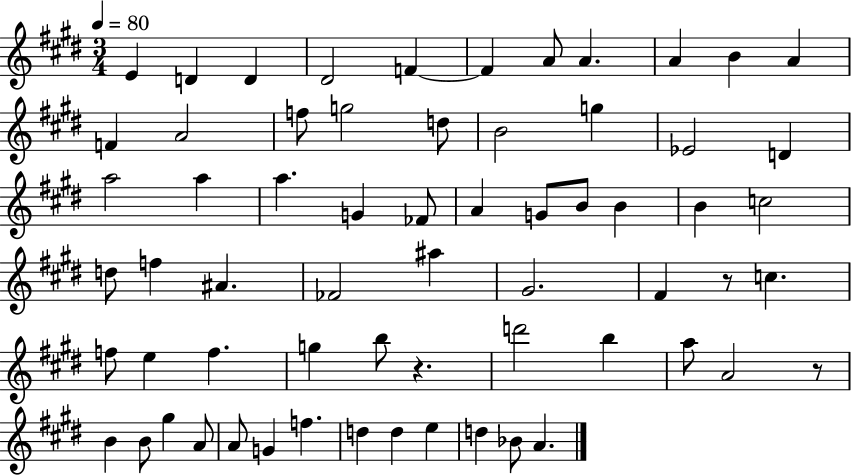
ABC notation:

X:1
T:
M:3/4
L:1/8
Q:1/4=80
K:E
E2 =D2 =D2 | D4 =F2- | =F2 A A3 | A2 B2 A2 |
=F2 A4 | =f =g4 =d | B4 =g2 | _E4 =D2 |
a4 a2 | a3 =G2 _F | A2 =G B B2 | B2 =c4 |
=d =f2 ^A3 | _F4 ^a2 | G6 | F2 z =c3 |
=f e2 =f3 | =g2 b z3 | =d'4 b2 | a A4 z |
B2 B g2 A | A =G2 =f3 | =d2 =d2 e2 | =d2 _B A3 |]